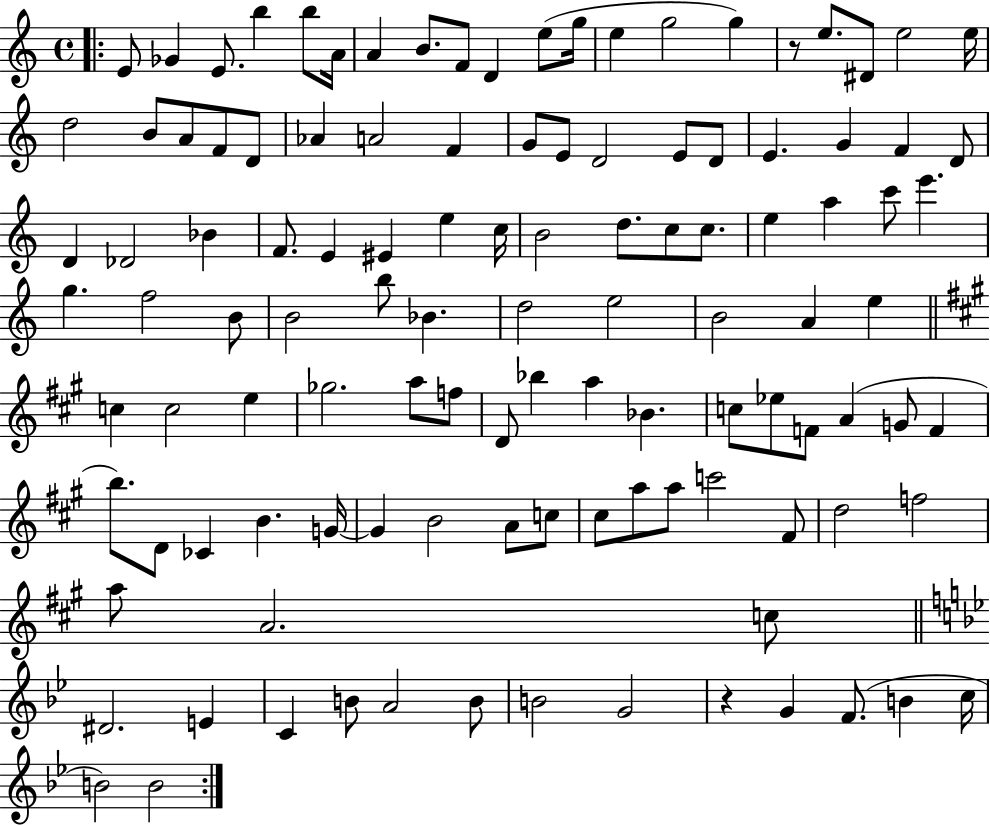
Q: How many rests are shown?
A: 2